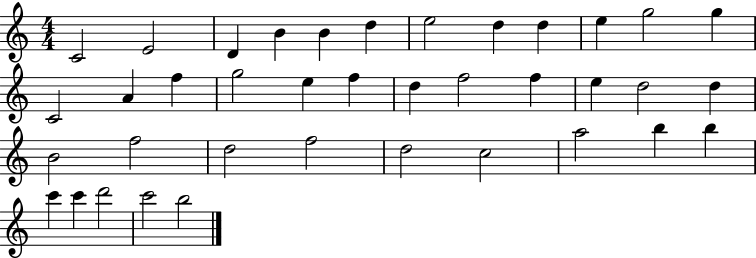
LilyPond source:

{
  \clef treble
  \numericTimeSignature
  \time 4/4
  \key c \major
  c'2 e'2 | d'4 b'4 b'4 d''4 | e''2 d''4 d''4 | e''4 g''2 g''4 | \break c'2 a'4 f''4 | g''2 e''4 f''4 | d''4 f''2 f''4 | e''4 d''2 d''4 | \break b'2 f''2 | d''2 f''2 | d''2 c''2 | a''2 b''4 b''4 | \break c'''4 c'''4 d'''2 | c'''2 b''2 | \bar "|."
}